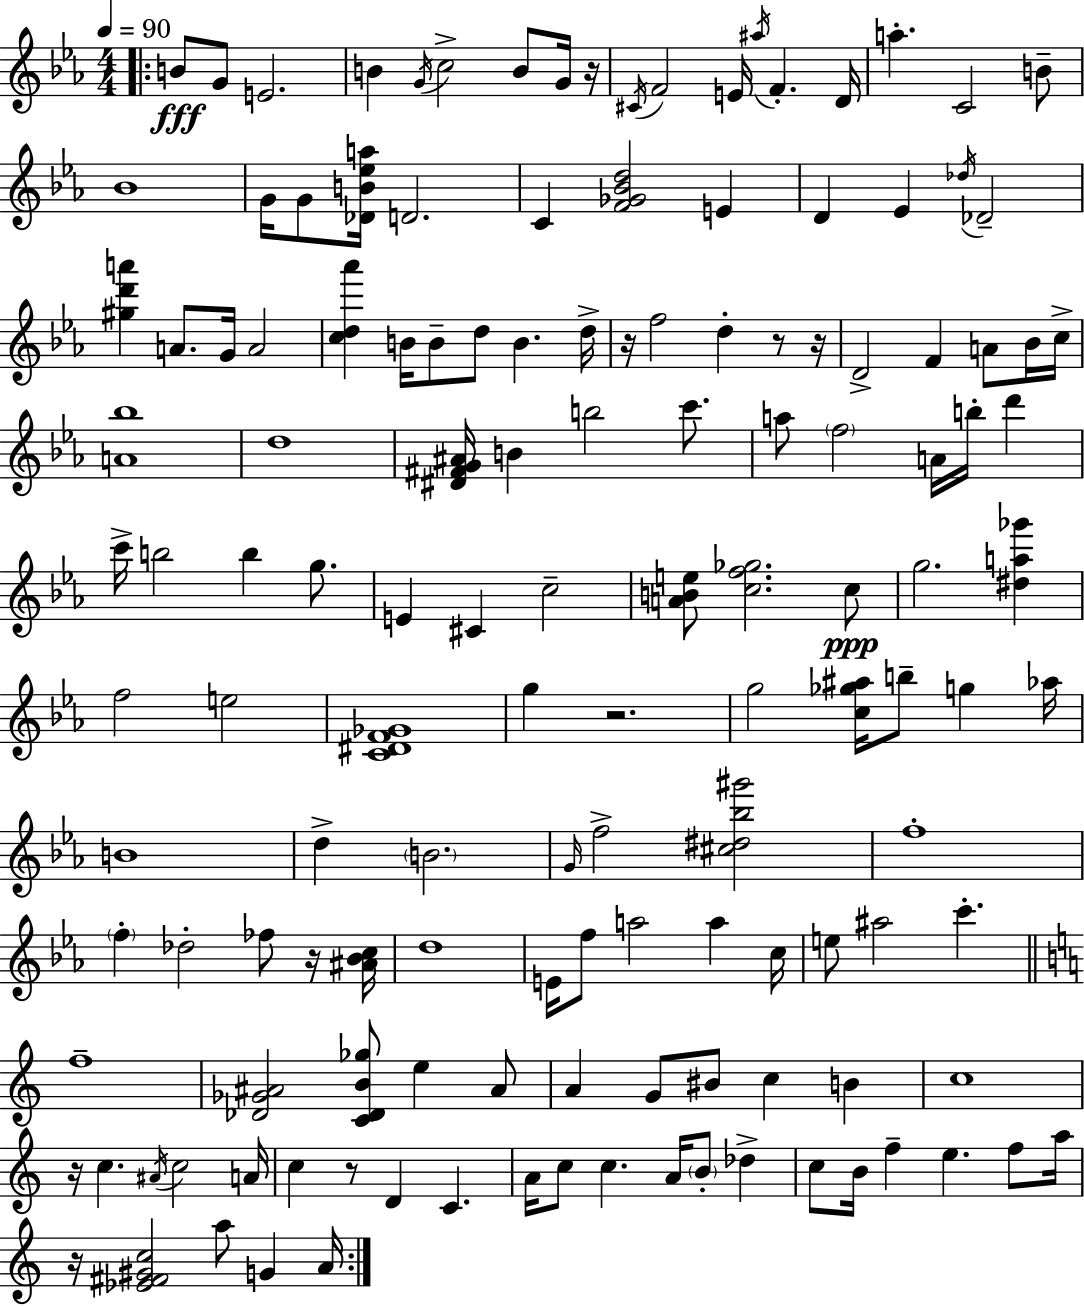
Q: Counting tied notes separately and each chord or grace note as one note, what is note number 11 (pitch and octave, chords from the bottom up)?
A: E4